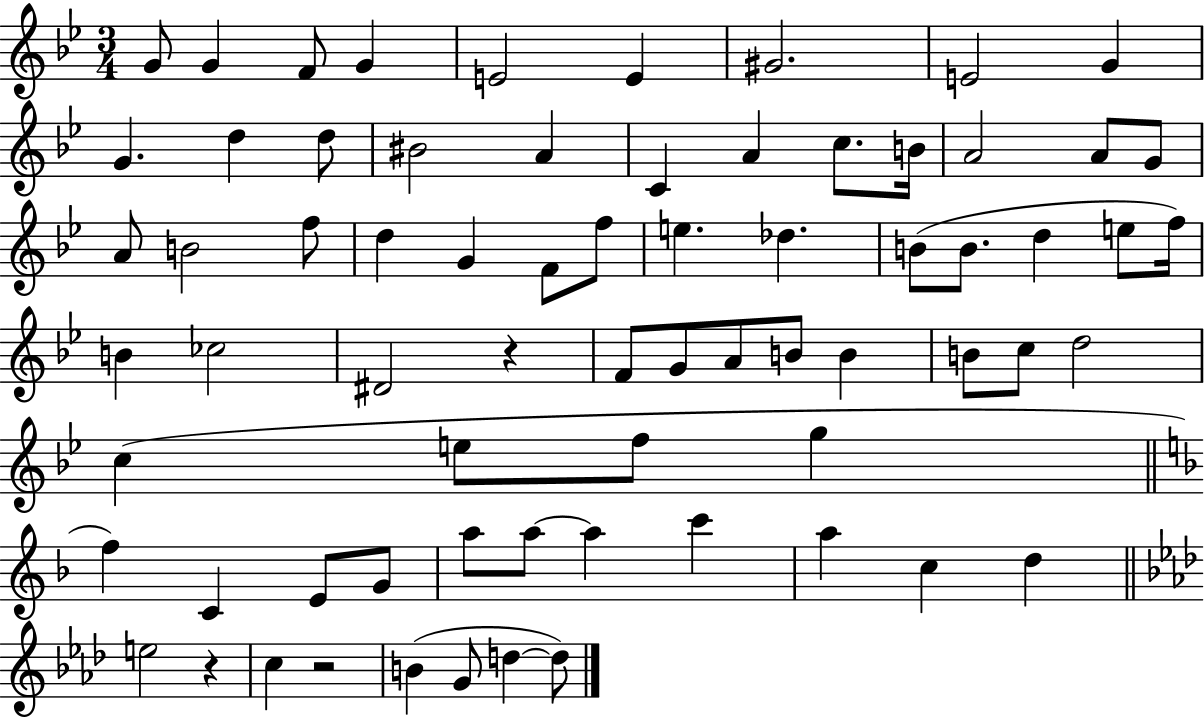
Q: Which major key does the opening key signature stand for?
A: Bb major